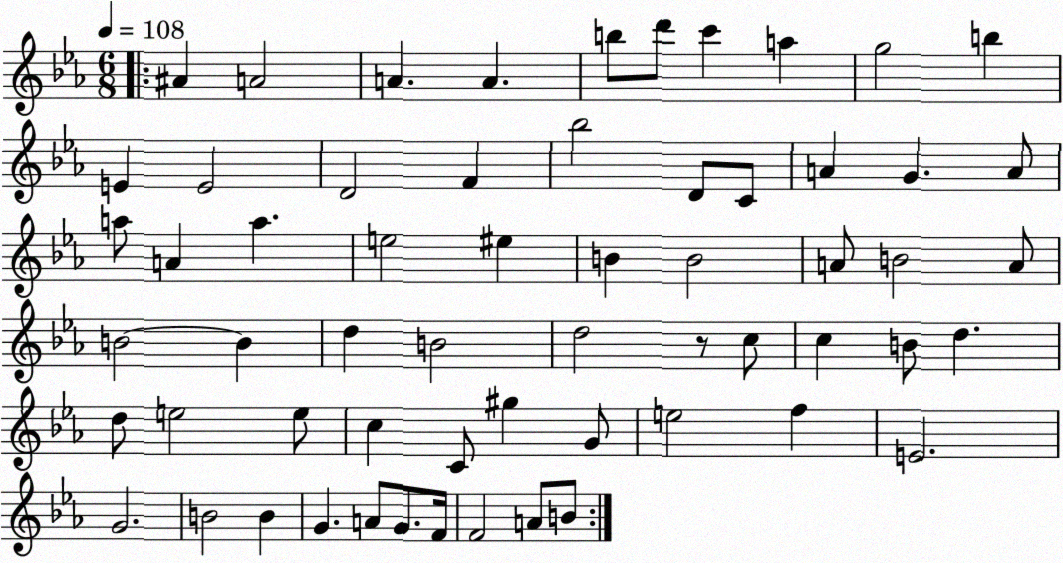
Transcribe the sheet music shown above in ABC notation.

X:1
T:
M:6/8
L:1/8
Q:1/4=108
K:Eb
|: ^A2 =A4 | =A3 =A3 | =b d' c'2 =a2 | g4 =b2 |
=E2 =E4 | D4 F2 | b4 D C | =A2 G3 =A |
=a =A2 =a3 | =e4 ^e2 | =B2 =B4 | =A =B4 =A |
=B4- =B2 | d2 =B4 | d4 z c | c2 =B d3 |
d =e4 =e | c2 C ^g2 =G | =e4 f2 | =E6 |
G6 | =B4 =B2 | G3 =A G3/2 F/2 | F4 =A =B :|